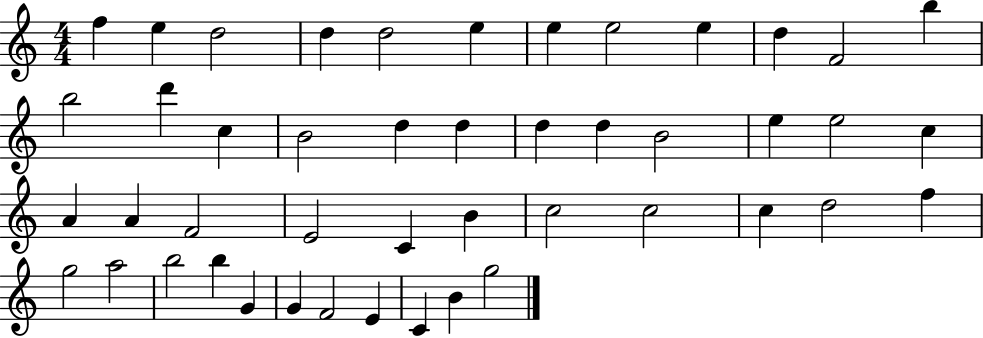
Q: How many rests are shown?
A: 0